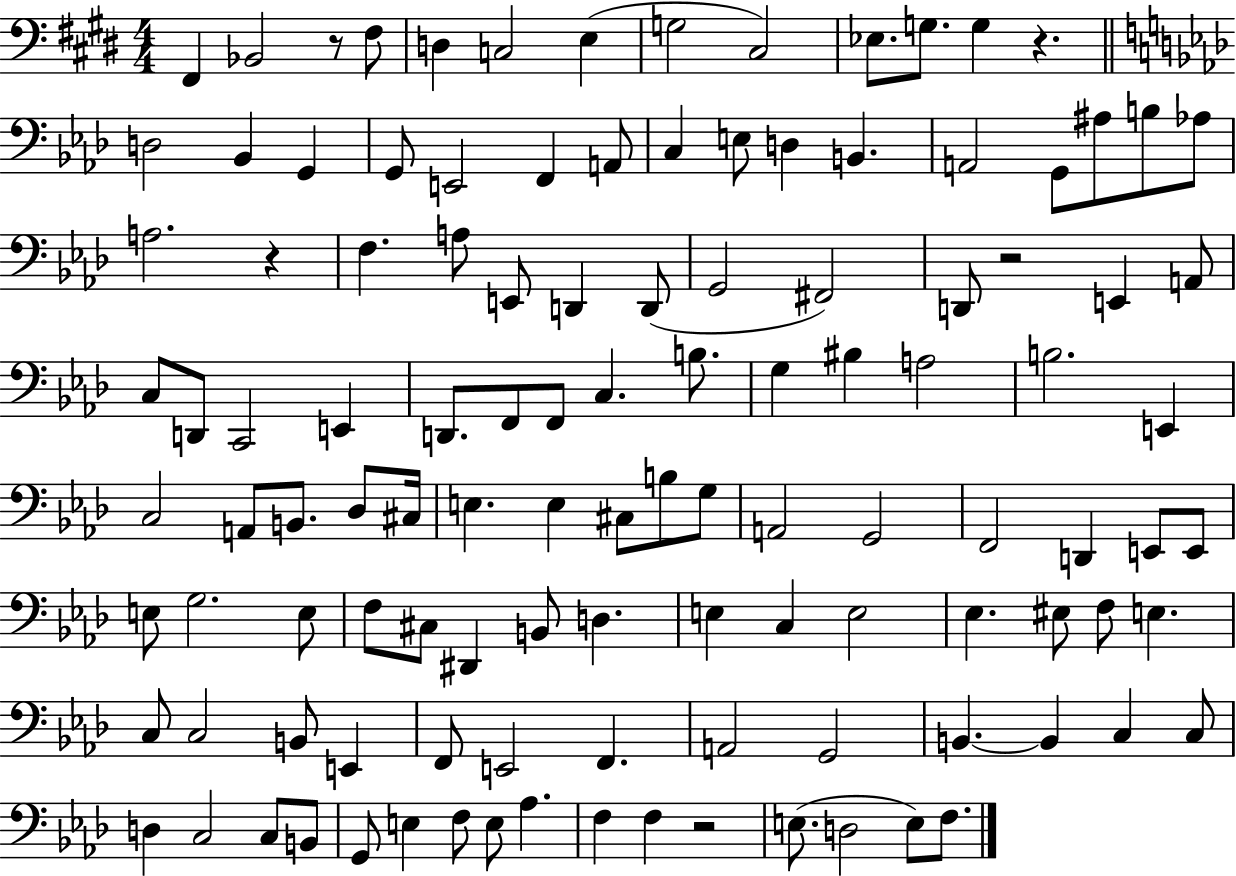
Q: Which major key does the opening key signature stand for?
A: E major